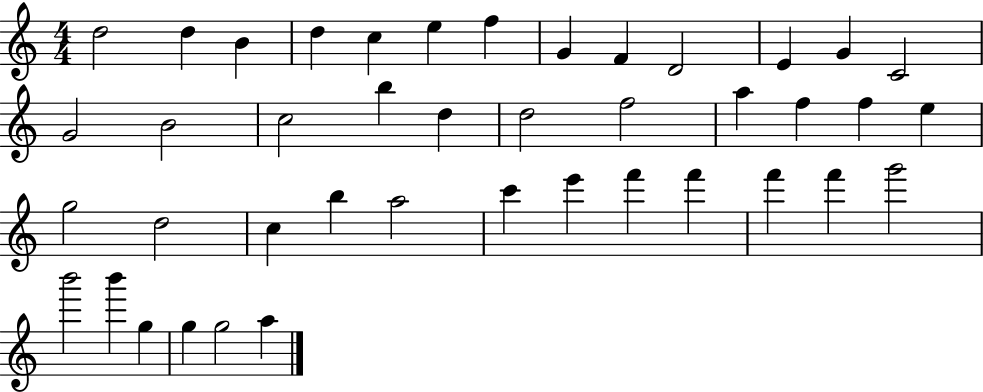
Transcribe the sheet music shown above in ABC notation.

X:1
T:
M:4/4
L:1/8
K:C
d4 d2 B2 | d2 c2 e2 f2 | G2 F2 D4 | E2 G2 C4 |
G4 B4 | c4 b2 d2 | d4 f4 | a2 f2 f2 e2 |
g4 d4 | c2 b2 a4 | c'2 e'2 f'2 f'2 | f'2 f'2 g'4 |
b'4 b'2 g2 | g2 g4 a2 |]